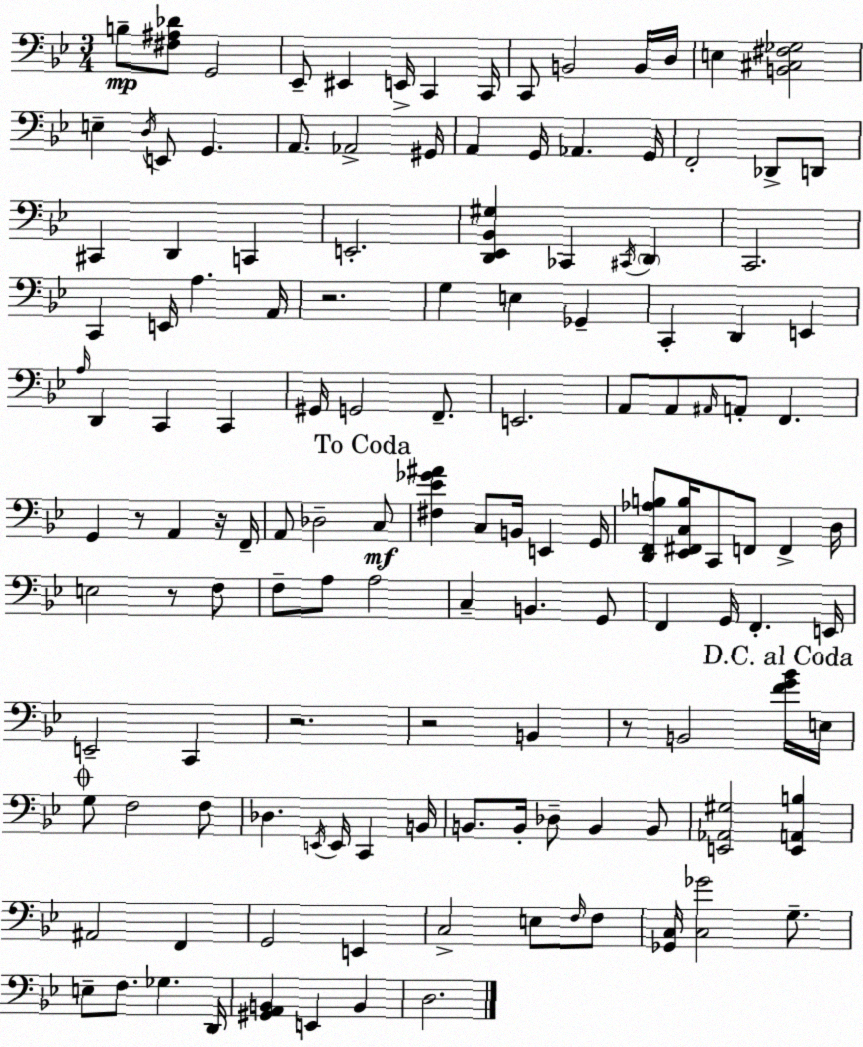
X:1
T:
M:3/4
L:1/8
K:Gm clef=bass
!mp!!tenuto!=B, [^F,^A,_D] G,,4 | !tenuto!E,, ^E,,2 !accent!=E,,/2 C,,2 C,,/2 | C,, =B,,4 =B,,/2 D,/2 | =E,2 [=B,,^C,^F,_G,]4 |
!tenuto!=E,2 {/D,/2} =E,, G,,3 | A,,3/2 !accent!_A,,4 ^G,,/2 | A,,2 G,,/2 _A,,3 G,,/2 | .F,,4 !accent!_D,, =D,, |
^C,,2 D,,2 =C,,2 | .=E,,6 | [D,,E,,B,,^G,]2 _C,,2 {/^C,,/2} D,,2 | C,,6 |
C,,2 =E,,/2 A,3 A,,/2 | z6 | G,2 =E,2 !tenuto!_G,,2 | .C,,2 D,,2 =E,,2 |
{A,/2} D,,2 C,,2 C,,2 | ^G,,/2 =G,,4 !tenuto!F,,3/2 | =E,,6 | A,, A,, {^A,,/2} .=A,, F,,3 |
G,,2 z A,,2 z/2 !tenuto!F,,/2 | A,, !tenuto!_D,4 !mf!C, "^To Coda"| [^F,E_G^A]2 C, =B,,/2 =E,,2 =G,,/2 | [D,,F,,_A,=B,] [E,,^F,,C,=B,]/2 C,, =F,, !accent!=F,,2 D,/2 |
=E,4 z F, | !tenuto!F, A, A,4 | !tenuto!C,2 =B,,3 G,, | F,,2 G,,/2 .F,,3 =E,,/2 |
!tenuto!=E,,4 C,,2 | z6 | z4 =B,,2 | z =B,,4 [FG_B]/2 =E,/2 "^D.C. al Coda"|
!coda!G, F,4 F, | _D,3 {/=E,,/2} =E,,/2 C,,2 =B,,/2 | =B,,3/2 .=B,,/2 !tenuto!_D, =B,,2 =B,, | [=E,,_A,,^G,]4 [=E,,=A,,=B,]2 |
^A,,4 F,,2 | G,,4 =E,,2 | !accent!C,4 =E, {F,/2} F, | [_G,,C,]/2 [C,_G]4 !tenuto!=G,3/2 |
!tenuto!=E, F,3/2 _G,3 D,,/2 | [^G,,A,,=B,,]2 =E,,2 =B,,2 | D,6 |]